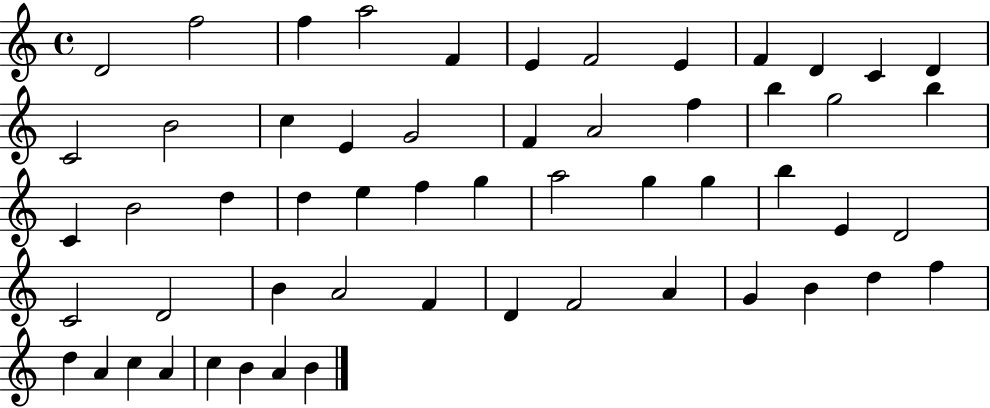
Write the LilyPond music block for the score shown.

{
  \clef treble
  \time 4/4
  \defaultTimeSignature
  \key c \major
  d'2 f''2 | f''4 a''2 f'4 | e'4 f'2 e'4 | f'4 d'4 c'4 d'4 | \break c'2 b'2 | c''4 e'4 g'2 | f'4 a'2 f''4 | b''4 g''2 b''4 | \break c'4 b'2 d''4 | d''4 e''4 f''4 g''4 | a''2 g''4 g''4 | b''4 e'4 d'2 | \break c'2 d'2 | b'4 a'2 f'4 | d'4 f'2 a'4 | g'4 b'4 d''4 f''4 | \break d''4 a'4 c''4 a'4 | c''4 b'4 a'4 b'4 | \bar "|."
}